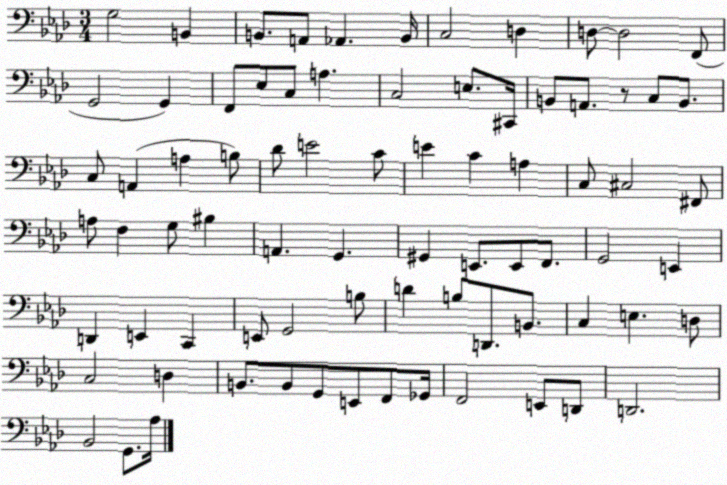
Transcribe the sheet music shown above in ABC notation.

X:1
T:
M:3/4
L:1/8
K:Ab clef=bass
G,4 =B,,2 | =B,,3/2 =A,, _A,,3 =B,,/2 | C,4 =D,2 | =D,- =D,4 (F,, |
G,,4 G,,2) | F,, E, C, =A,3 | C,4 =E,3/2 ^C,,/2 | =B,, =A,,3/2 z C, =B,,3/2 |
C, (=A,,2 =A,2 =B,) | D =E4 C | =E2 C2 =A,2 | C, ^C,4 ^F,, |
=A, F,2 G, ^B,2 | =A,,3 G,,3 | ^G,,2 =E,,3/2 =E,, F,,3/2 | G,,4 =E,,2 |
=D,,2 =E,,2 C,,2 | =E,, G,,4 =B, | =D2 =B, =D,,3/2 =B,,3/2 | C,2 =E,3 =D, |
C,4 =D,2 | =B,,3/2 =B,, G,, =E,, F,, _G,,/2 | F,,4 =E,, =D,, | =D,,6 |
B,,4 G,,3/2 A,/2 |]